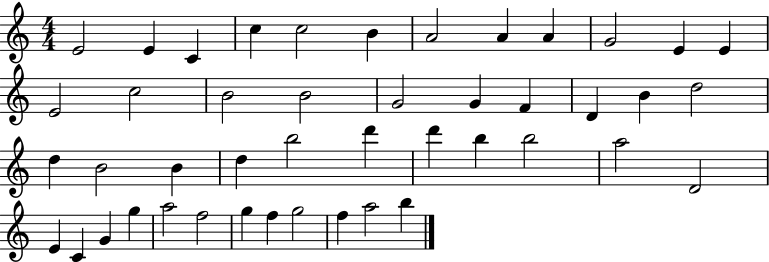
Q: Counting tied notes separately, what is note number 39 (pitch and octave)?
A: F5